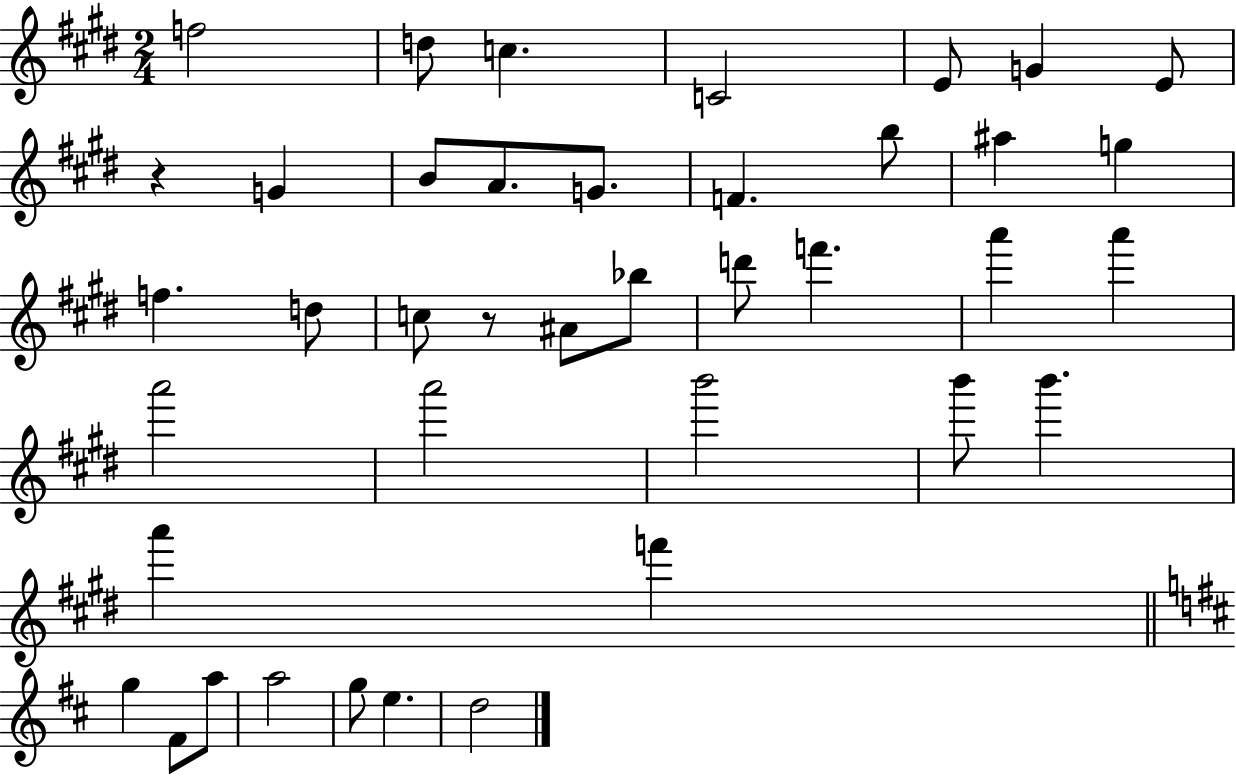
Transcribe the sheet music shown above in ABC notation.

X:1
T:
M:2/4
L:1/8
K:E
=f4 | =d =c3 | =C4 | E =G2 E |
z2 =G2 | B A3/2 =G3/2 | =F3 b | ^a2 =g2 |
=f3 =d | =c z ^A _b | =d' =f'3 | a'2 a'2 |
a'4 | a'4 | b'4 | b' b'3 |
a'2 =f'2 ||
K:D
g2 F a | a4 | g e3 | d4 |]